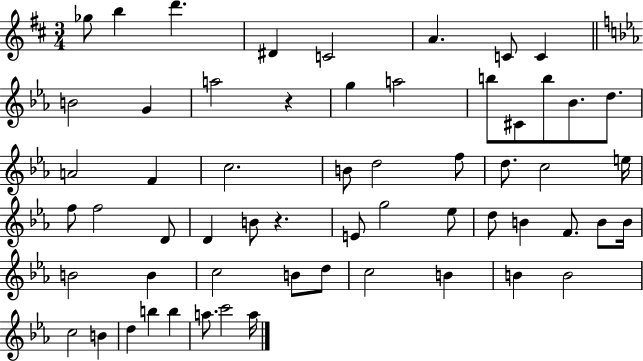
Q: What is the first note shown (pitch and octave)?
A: Gb5